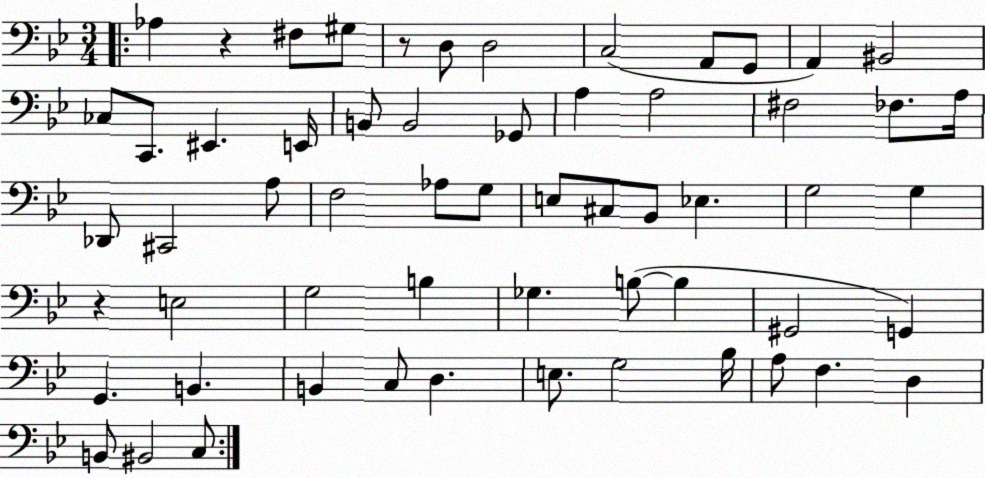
X:1
T:
M:3/4
L:1/8
K:Bb clef=bass
|: _A,2 z2 ^F, ^G, | z D, D,4 | (C,4 A,, G,, | A,,2) ^B,,4 |
_C, =C,,3/2 ^E,,3 =E,,/2 | =B,, =B,,4 _G,, | A,2 A,4 | ^F,4 _F,3/2 A,/2 |
_D,, ^C,,4 A, | F,4 _A, G, | =E, ^C, B,, _E,3 | G,4 G,2 |
z2 =E,4 | G,4 =B,2 | _G,3 (=B,- =B,2 | ^G,,4 =G,,2) |
G,,3 =B,,3 | =B,,2 C, D,3 | =E,3/2 G,4 B,/2 | A, F,3 D,2 |
=B,, ^B,,4 C, :|